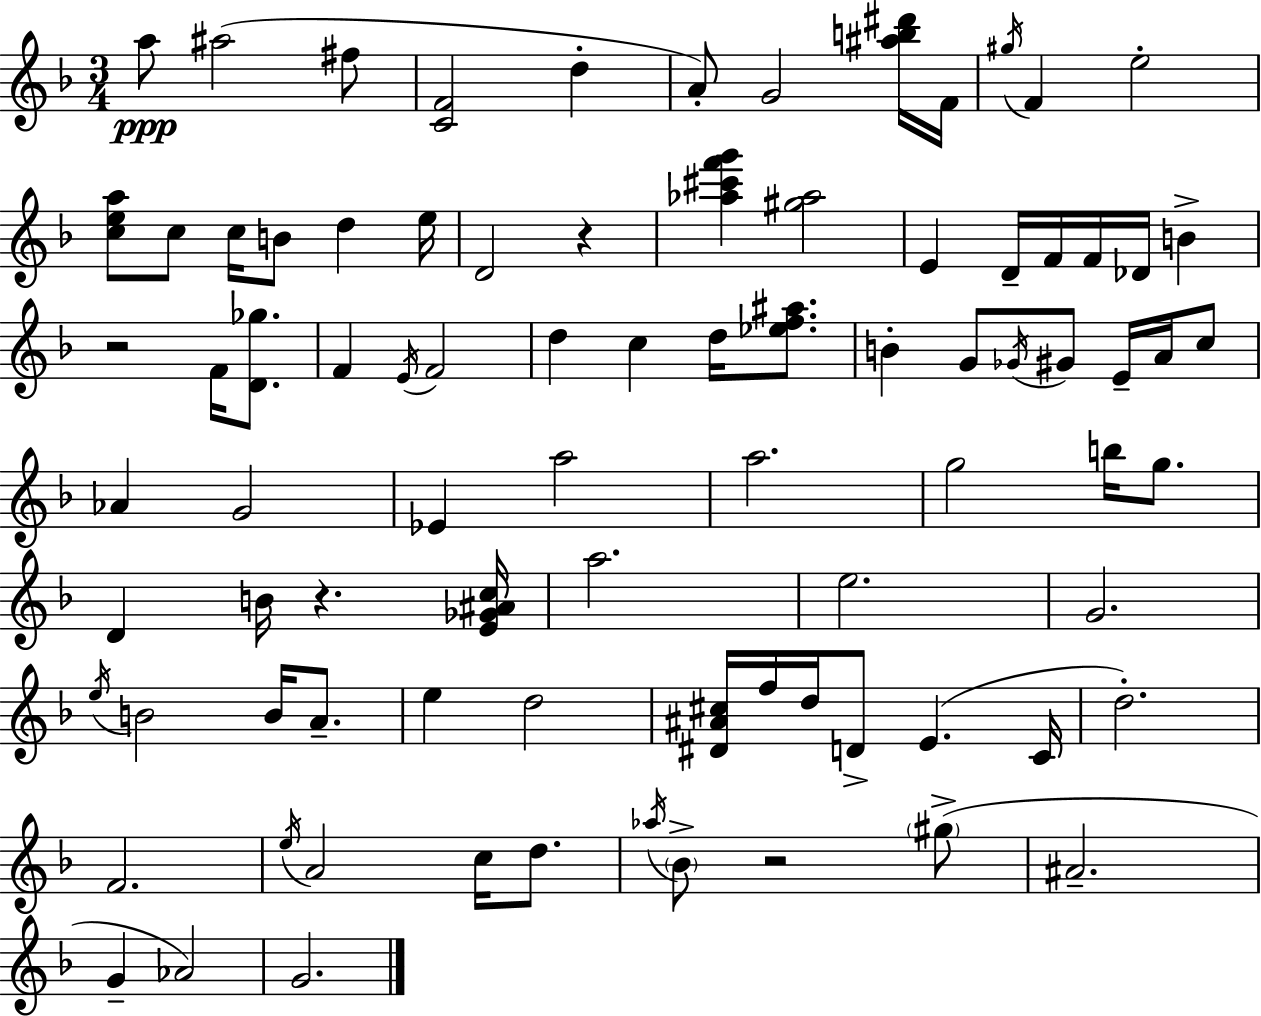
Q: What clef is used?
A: treble